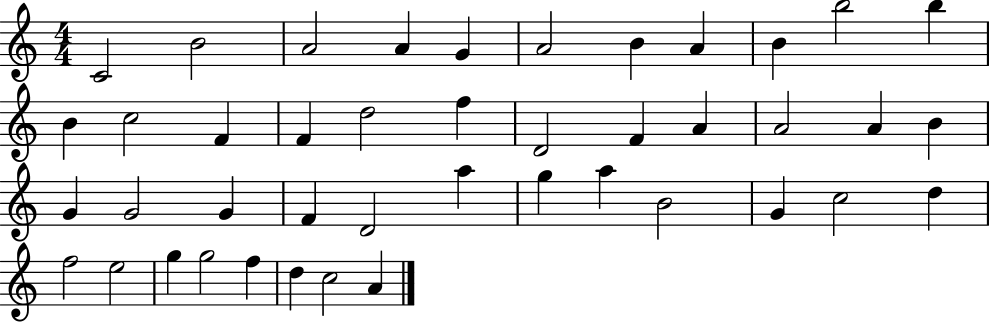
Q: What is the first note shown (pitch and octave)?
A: C4